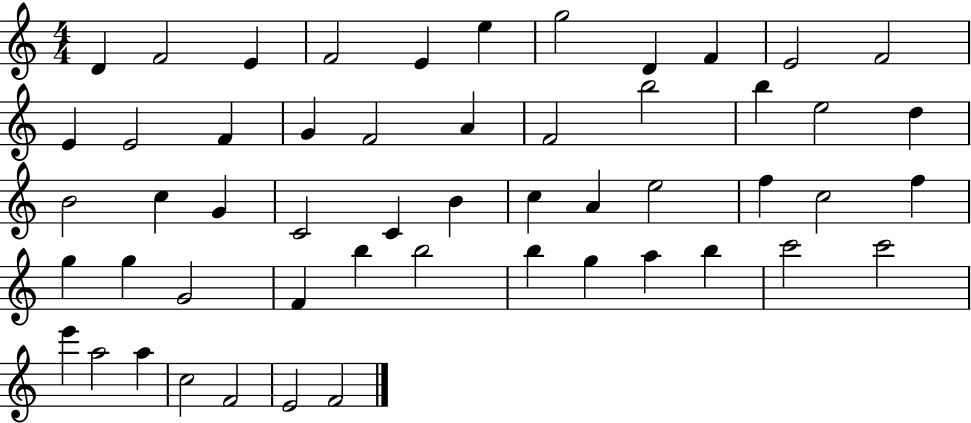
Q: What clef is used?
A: treble